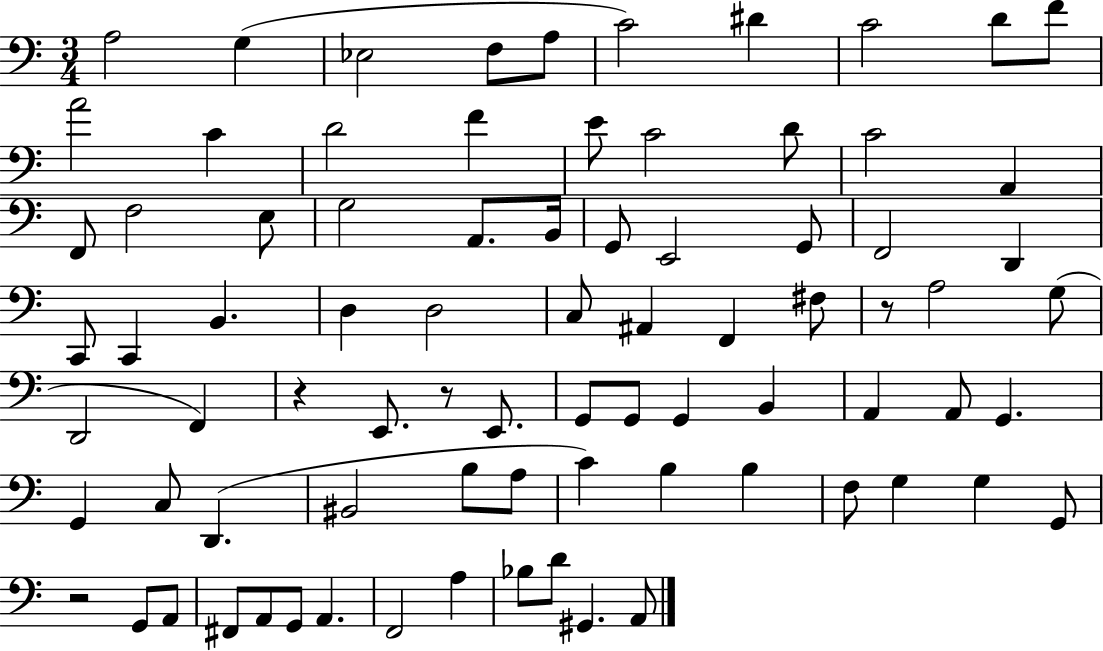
A3/h G3/q Eb3/h F3/e A3/e C4/h D#4/q C4/h D4/e F4/e A4/h C4/q D4/h F4/q E4/e C4/h D4/e C4/h A2/q F2/e F3/h E3/e G3/h A2/e. B2/s G2/e E2/h G2/e F2/h D2/q C2/e C2/q B2/q. D3/q D3/h C3/e A#2/q F2/q F#3/e R/e A3/h G3/e D2/h F2/q R/q E2/e. R/e E2/e. G2/e G2/e G2/q B2/q A2/q A2/e G2/q. G2/q C3/e D2/q. B#2/h B3/e A3/e C4/q B3/q B3/q F3/e G3/q G3/q G2/e R/h G2/e A2/e F#2/e A2/e G2/e A2/q. F2/h A3/q Bb3/e D4/e G#2/q. A2/e